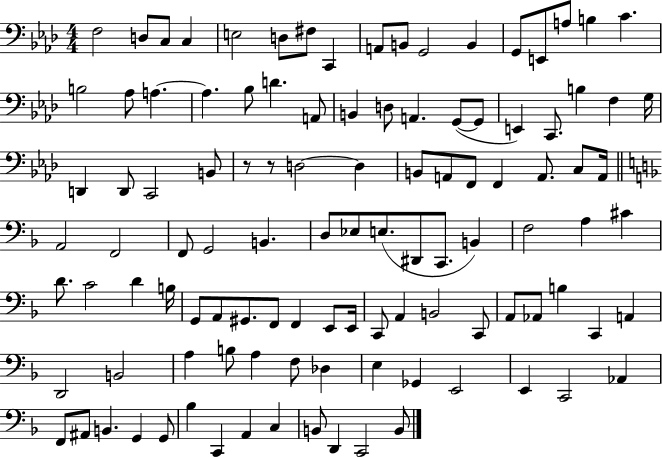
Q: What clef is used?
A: bass